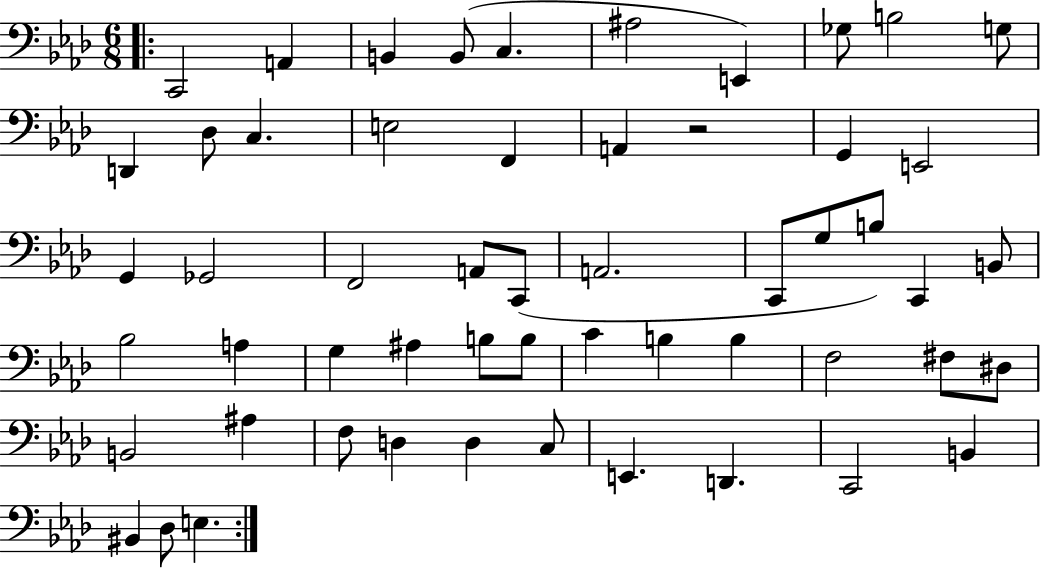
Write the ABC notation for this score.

X:1
T:
M:6/8
L:1/8
K:Ab clef=bass
|: C,,4 =A,,2 | =B,,2 (=B,, C,3 | ^A,4 =E,,2) | _G, =B,4 =G, |
=D,,2 _D, C,3 | =E,4 F,,2 | =A,,2 z4 | G,,2 =E,,4 |
G,,2 _G,,4 | F,,4 =A,, (C,, | =A,,6 | C,, G, =B,) C,,2 =B,, |
B,4 =A,2 | G,2 ^A,2 =B, =B, | C2 =B,2 =B,2 | F,4 ^F, ^D, |
=B,,4 ^A,2 | F, =D,2 =D,2 C, | =E,,3 =D,,3 | C,,4 =B,,2 |
^B,,2 D, =E,3 :|